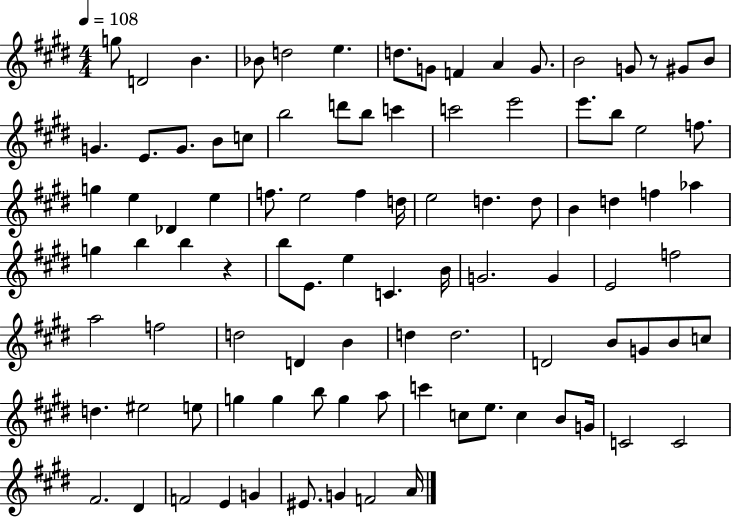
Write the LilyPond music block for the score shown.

{
  \clef treble
  \numericTimeSignature
  \time 4/4
  \key e \major
  \tempo 4 = 108
  g''8 d'2 b'4. | bes'8 d''2 e''4. | d''8. g'8 f'4 a'4 g'8. | b'2 g'8 r8 gis'8 b'8 | \break g'4. e'8. g'8. b'8 c''8 | b''2 d'''8 b''8 c'''4 | c'''2 e'''2 | e'''8. b''8 e''2 f''8. | \break g''4 e''4 des'4 e''4 | f''8. e''2 f''4 d''16 | e''2 d''4. d''8 | b'4 d''4 f''4 aes''4 | \break g''4 b''4 b''4 r4 | b''8 e'8. e''4 c'4. b'16 | g'2. g'4 | e'2 f''2 | \break a''2 f''2 | d''2 d'4 b'4 | d''4 d''2. | d'2 b'8 g'8 b'8 c''8 | \break d''4. eis''2 e''8 | g''4 g''4 b''8 g''4 a''8 | c'''4 c''8 e''8. c''4 b'8 g'16 | c'2 c'2 | \break fis'2. dis'4 | f'2 e'4 g'4 | eis'8. g'4 f'2 a'16 | \bar "|."
}